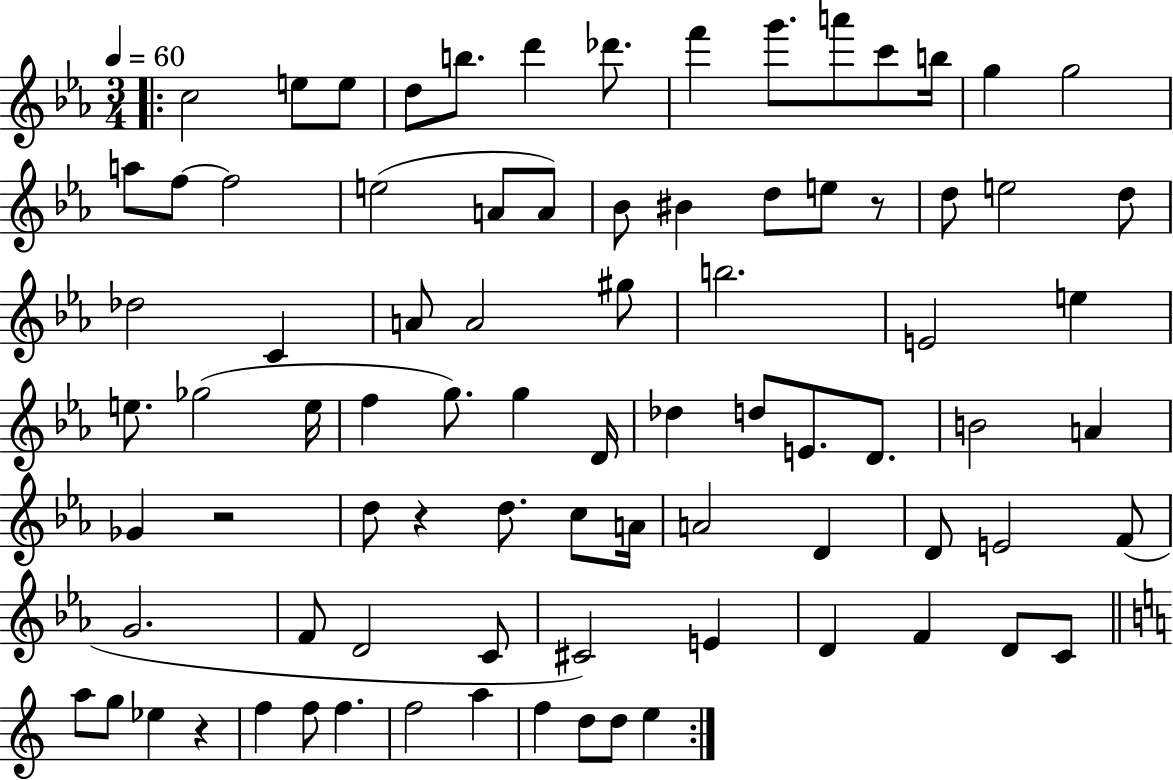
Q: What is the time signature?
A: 3/4